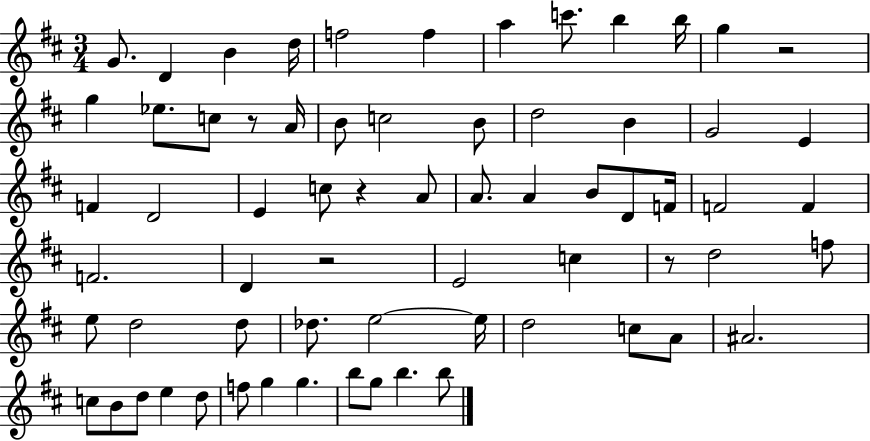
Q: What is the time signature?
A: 3/4